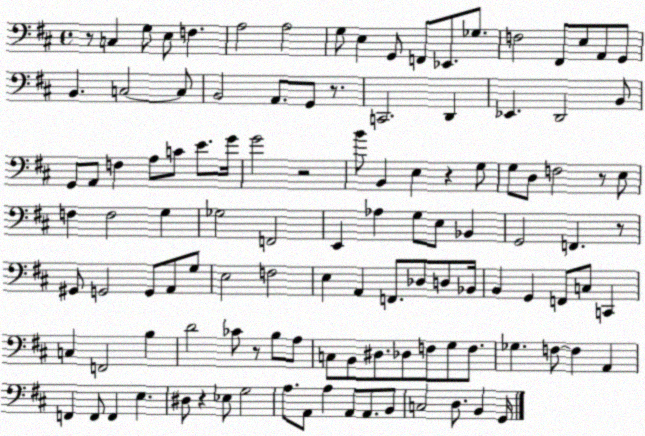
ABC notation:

X:1
T:
M:C
L:1/8
K:D clef=bass
z =C,2 G, E, =F,3 | A,4 A,4 | G, E,2 G,, =F,, _E,,3/2 _G,3/2 | =F,4 ^F,, E, A,, G,, |
B,,3 =C,4- =C, | B,,4 A,,3/2 G,, z3/2 | =C,,6 D,,2 | _E,,3 D,,4 B,, |
G,, A,, =F,2 A, =C E3/2 G/2 | G4 z4 | B B,,2 E,2 z2 G, | G, D, =F,4 z E, |
=F,2 =F,4 G,2 | _G,4 =F,,4 | E,,2 _A,2 G, E, _B,,2 | G,,4 =F,,3 z |
^G,, =G,,4 =G,, A,, =G, | E,4 =F,4 | E,2 A,,2 =F,,3/2 _D, =D, _B,,/2 | B,,2 G,,2 =F,, =C, =C,,2 |
=C,2 =F,,4 B,2 | D4 _C z B, A, | =C, B,, ^D,3/2 _D, =F, G, =F,3/2 | _G,3 =F,- =F,2 A,,2 |
=F,,2 =F,, =F,,2 E,3 | ^D, z2 _E, G,4 | A,3/2 A,, A,2 A,, A,,3/2 B,, | =C,4 D,3/2 B,,2 G,,/2 |]